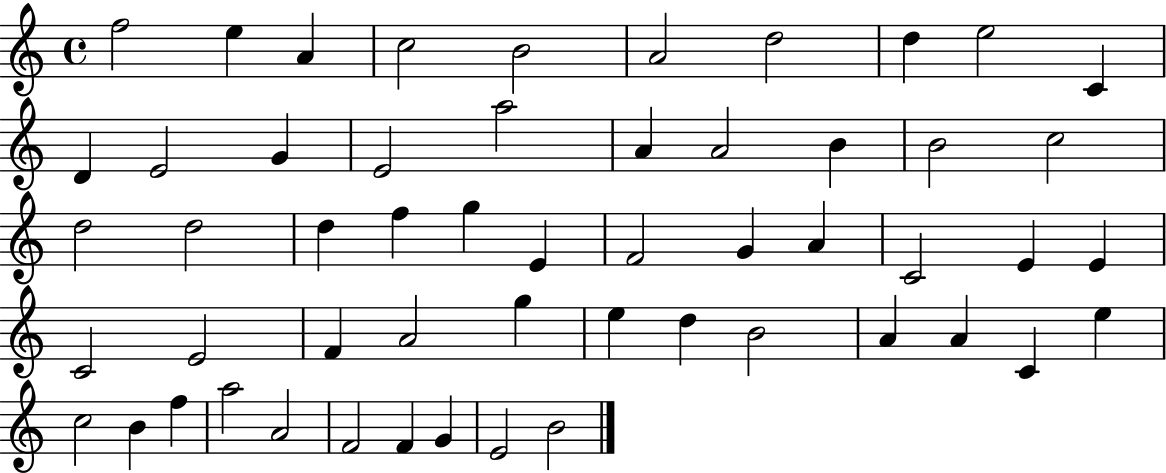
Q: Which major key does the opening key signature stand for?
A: C major